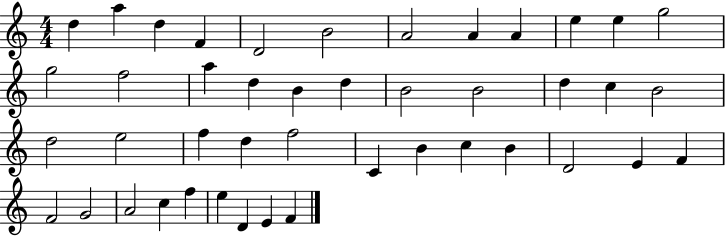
X:1
T:
M:4/4
L:1/8
K:C
d2 a2 d2 F2 | D4 B4 | A4 A2 A2 | e2 e2 g4 |
g4 f4 | a2 d2 B2 d2 | B4 B4 | d2 c2 B4 |
d4 e4 | f2 d2 f4 | C2 B2 c2 B2 | D4 E2 F2 |
F4 G4 | A4 c2 f2 | e2 D2 E2 F2 |]